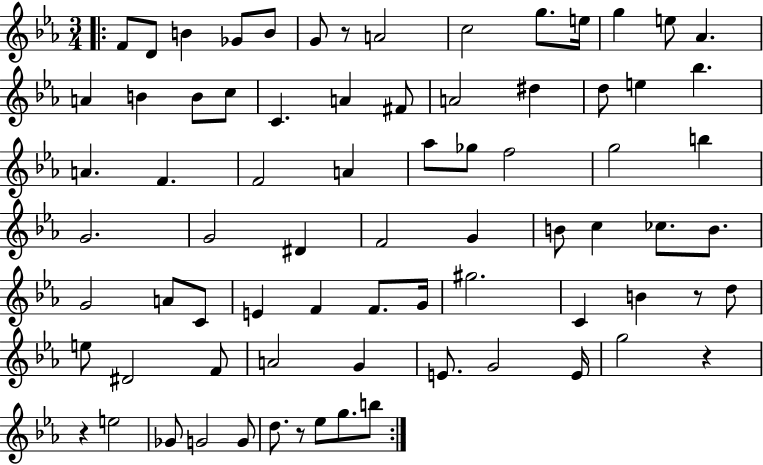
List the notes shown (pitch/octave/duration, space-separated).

F4/e D4/e B4/q Gb4/e B4/e G4/e R/e A4/h C5/h G5/e. E5/s G5/q E5/e Ab4/q. A4/q B4/q B4/e C5/e C4/q. A4/q F#4/e A4/h D#5/q D5/e E5/q Bb5/q. A4/q. F4/q. F4/h A4/q Ab5/e Gb5/e F5/h G5/h B5/q G4/h. G4/h D#4/q F4/h G4/q B4/e C5/q Cb5/e. B4/e. G4/h A4/e C4/e E4/q F4/q F4/e. G4/s G#5/h. C4/q B4/q R/e D5/e E5/e D#4/h F4/e A4/h G4/q E4/e. G4/h E4/s G5/h R/q R/q E5/h Gb4/e G4/h G4/e D5/e. R/e Eb5/e G5/e. B5/e